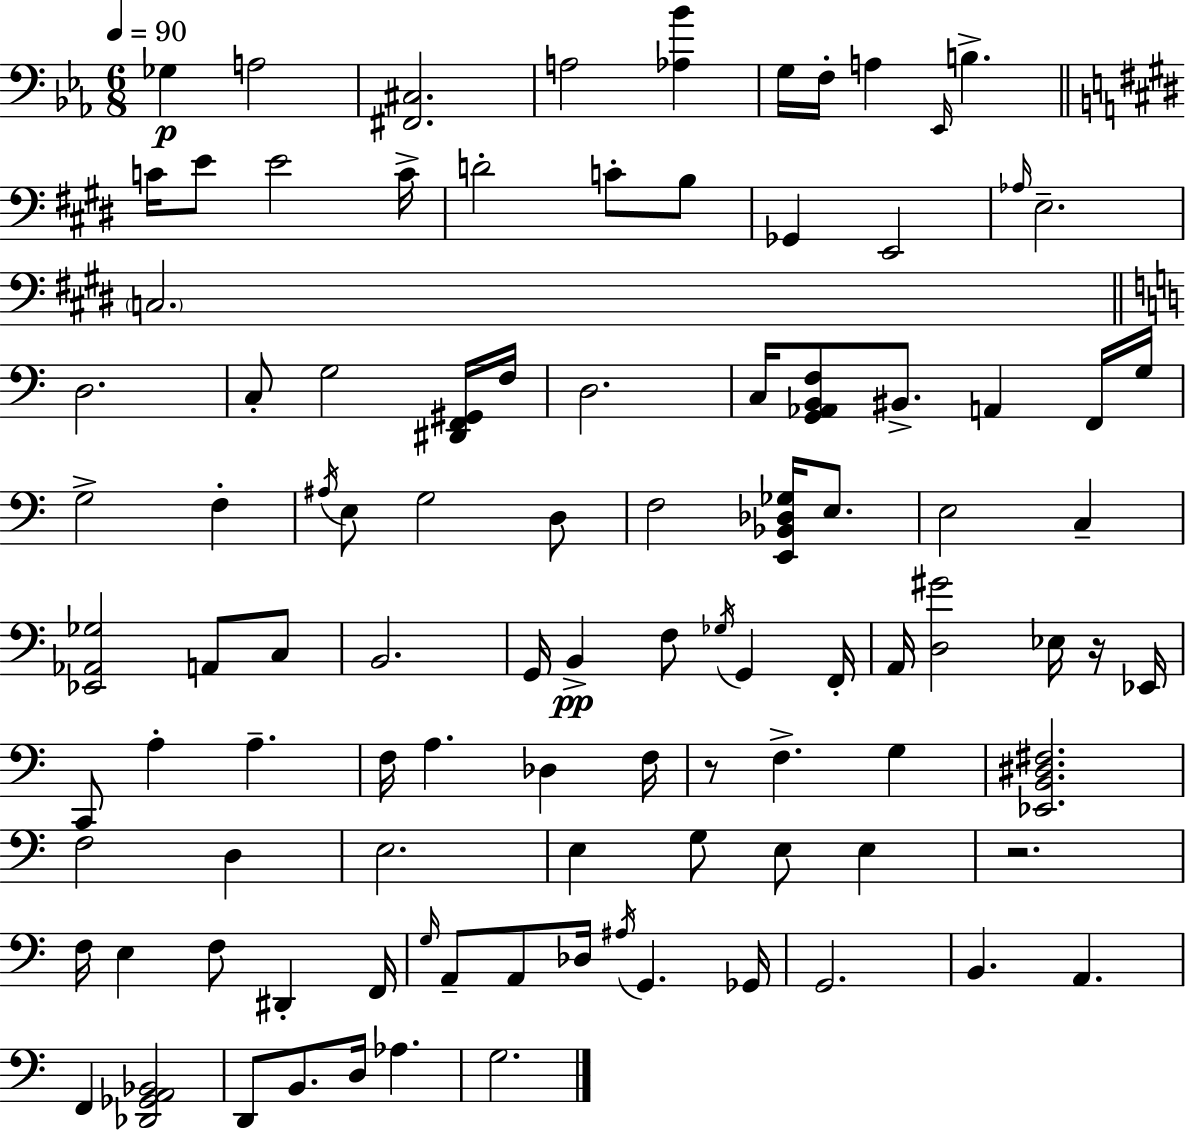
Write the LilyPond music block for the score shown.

{
  \clef bass
  \numericTimeSignature
  \time 6/8
  \key c \minor
  \tempo 4 = 90
  ges4\p a2 | <fis, cis>2. | a2 <aes bes'>4 | g16 f16-. a4 \grace { ees,16 } b4.-> | \break \bar "||" \break \key e \major c'16 e'8 e'2 c'16-> | d'2-. c'8-. b8 | ges,4 e,2 | \grace { aes16 } e2.-- | \break \parenthesize c2. | \bar "||" \break \key a \minor d2. | c8-. g2 <dis, f, gis,>16 f16 | d2. | c16 <g, aes, b, f>8 bis,8.-> a,4 f,16 g16 | \break g2-> f4-. | \acciaccatura { ais16 } e8 g2 d8 | f2 <e, bes, des ges>16 e8. | e2 c4-- | \break <ees, aes, ges>2 a,8 c8 | b,2. | g,16 b,4->\pp f8 \acciaccatura { ges16 } g,4 f,16-. | a,16 <d gis'>2 ees16 r16 ees,16 | \break c,8 a4-. a4.-- | f16 a4. des4 f16 | r8 f4.-> g4 | <ees, b, dis fis>2. | \break f2 d4 | e2. | e4 g8 e8 e4 | r2. | \break f16 e4 f8 dis,4-. f,16 | \grace { g16 } a,8-- a,8 des16 \acciaccatura { ais16 } g,4. ges,16 | g,2. | b,4. a,4. | \break f,4 <des, ges, a, bes,>2 | d,8 b,8. d16 aes4. | g2. | \bar "|."
}